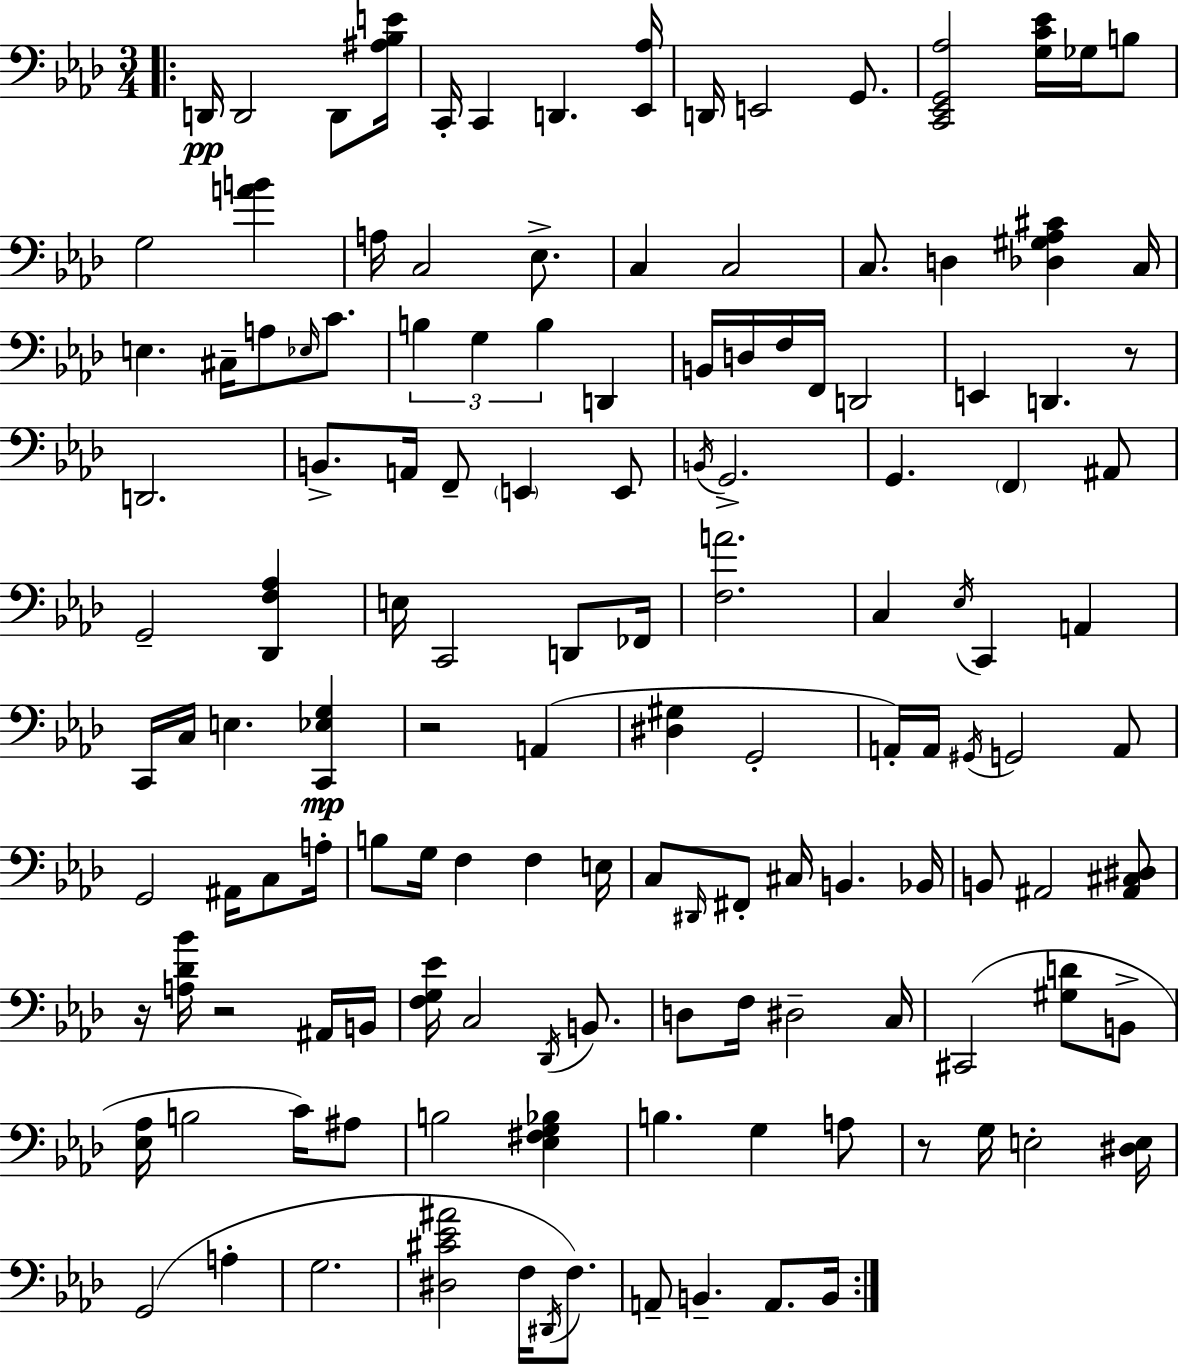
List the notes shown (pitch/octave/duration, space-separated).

D2/s D2/h D2/e [A#3,Bb3,E4]/s C2/s C2/q D2/q. [Eb2,Ab3]/s D2/s E2/h G2/e. [C2,Eb2,G2,Ab3]/h [G3,C4,Eb4]/s Gb3/s B3/e G3/h [A4,B4]/q A3/s C3/h Eb3/e. C3/q C3/h C3/e. D3/q [Db3,G#3,Ab3,C#4]/q C3/s E3/q. C#3/s A3/e {Eb3/s} C4/e. 3(B3/q G3/q B3/q) D2/q B2/s D3/s F3/s F2/s D2/h E2/q D2/q. R/e D2/h. B2/e. A2/s F2/e E2/q E2/e {B2/s} G2/h. G2/q. F2/q A#2/e G2/h [Db2,F3,Ab3]/q E3/s C2/h D2/e Fb2/s [F3,A4]/h. C3/q {Eb3/s} C2/q A2/q C2/s C3/s E3/q. [C2,Eb3,G3]/q R/h A2/q [D#3,G#3]/q G2/h A2/s A2/s {G#2/s} G2/h A2/e G2/h A#2/s C3/e A3/s B3/e G3/s F3/q F3/q E3/s C3/e {D#2/s} F#2/e C#3/s B2/q. Bb2/s B2/e A#2/h [A#2,C#3,D#3]/e R/s [A3,Db4,Bb4]/s R/h A#2/s B2/s [F3,G3,Eb4]/s C3/h {Db2/s} B2/e. D3/e F3/s D#3/h C3/s C#2/h [G#3,D4]/e B2/e [Eb3,Ab3]/s B3/h C4/s A#3/e B3/h [Eb3,F#3,G3,Bb3]/q B3/q. G3/q A3/e R/e G3/s E3/h [D#3,E3]/s G2/h A3/q G3/h. [D#3,C#4,Eb4,A#4]/h F3/s {D#2/s} F3/e. A2/e B2/q. A2/e. B2/s